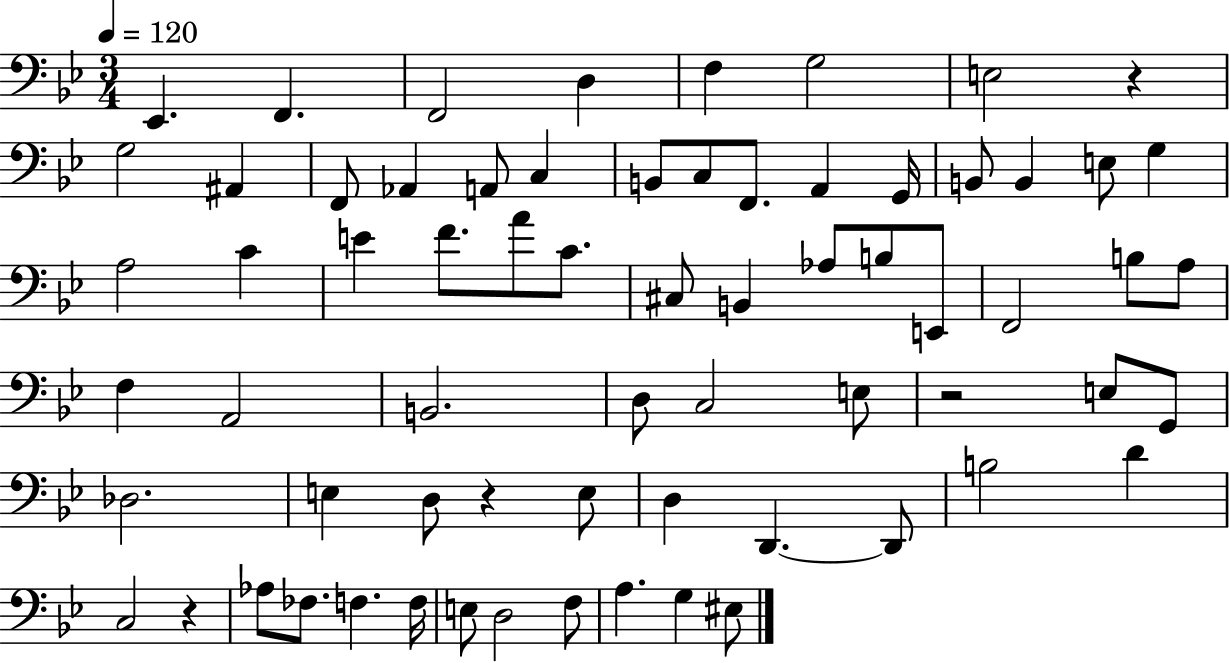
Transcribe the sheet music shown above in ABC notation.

X:1
T:
M:3/4
L:1/8
Q:1/4=120
K:Bb clef=bass
E,,3 F,,3 | F,,4 D,2 | F,2 G,4 | =E,4 z2 |
G,4 ^A,,2 | F,, _A,,2 =A,, C,2 | =B,, C, F,,3/2 A,,2 G,,/2 | =B,, =B,,2 =E, G,2 |
A,4 C2 | =E2 F3/2 A C3/2 | ^C, =B,,2 _A, =B, =E,, | F,,4 =B, A, |
F,2 A,,4 | =B,,6 | D, C,4 =E, | z4 =E, G,, |
_D,6 | =E,2 D, z2 =E, | D,2 D,,3- D,, | =B,4 D2 |
C,4 z2 | _A, _F,3/2 =F,3 =F,/2 | =E, D,4 F, | A,3 G,2 ^E, |]